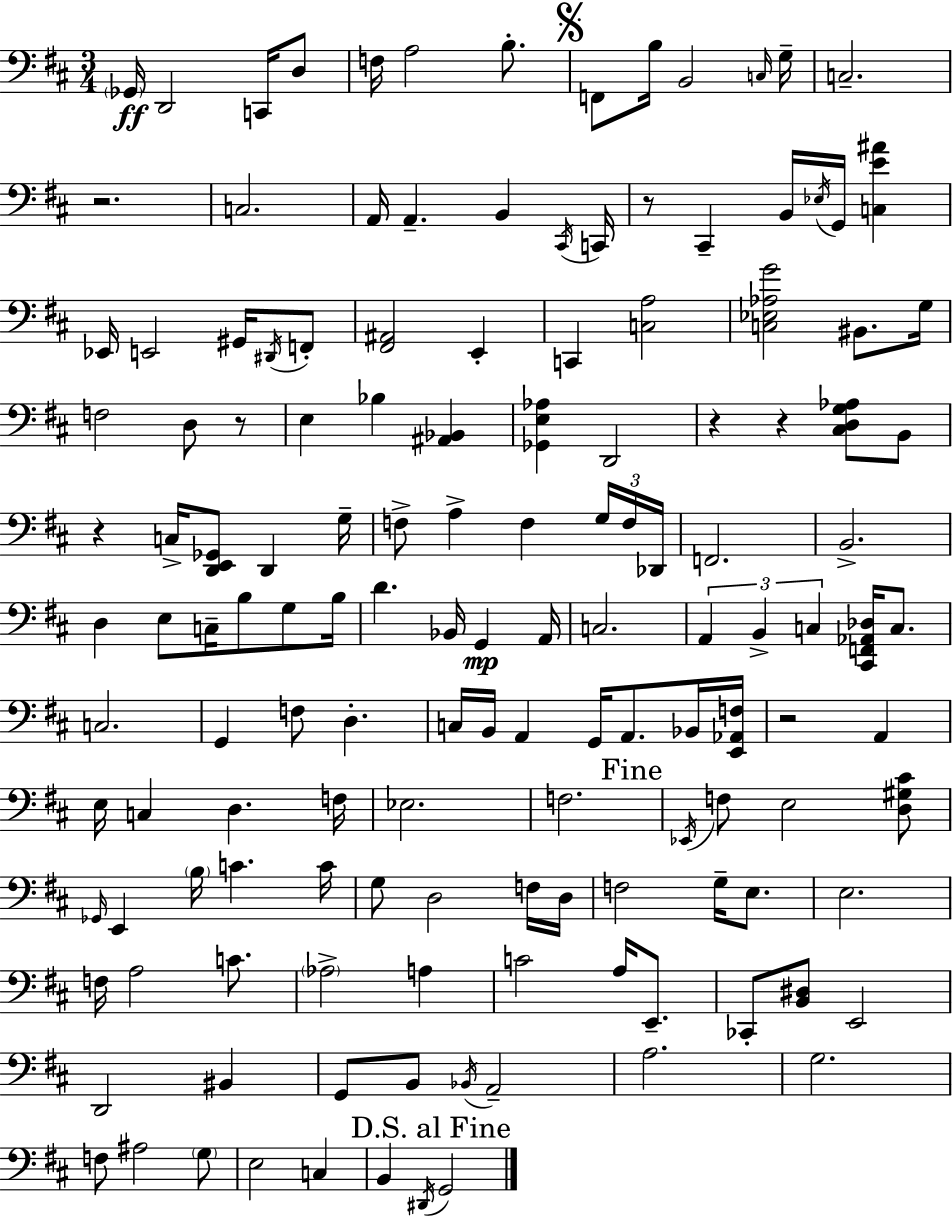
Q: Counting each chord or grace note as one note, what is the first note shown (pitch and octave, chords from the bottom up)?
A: Gb2